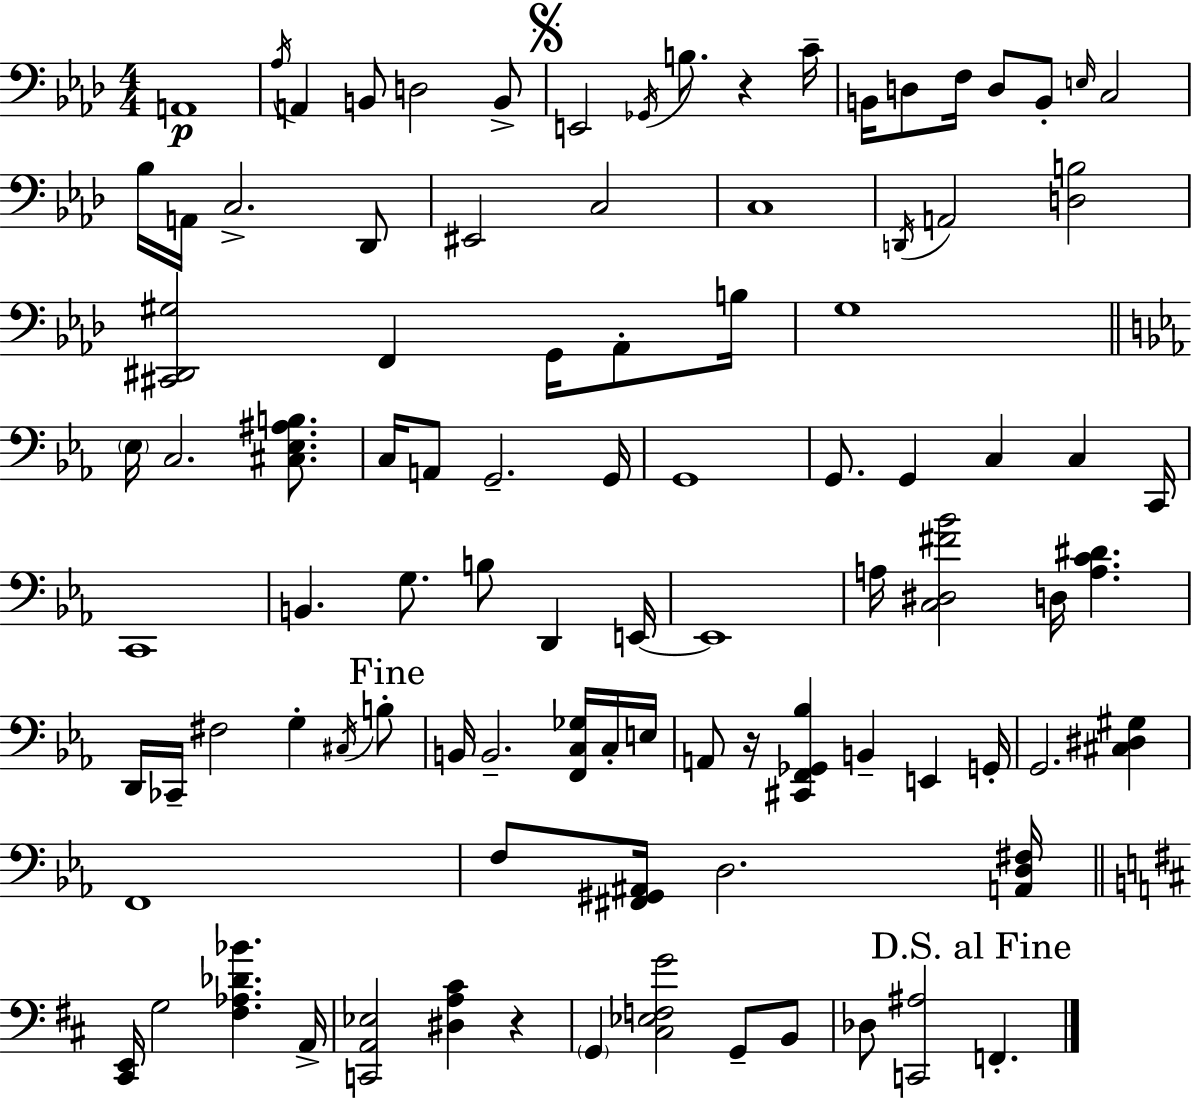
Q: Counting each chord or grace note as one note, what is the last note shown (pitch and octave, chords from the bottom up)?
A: F2